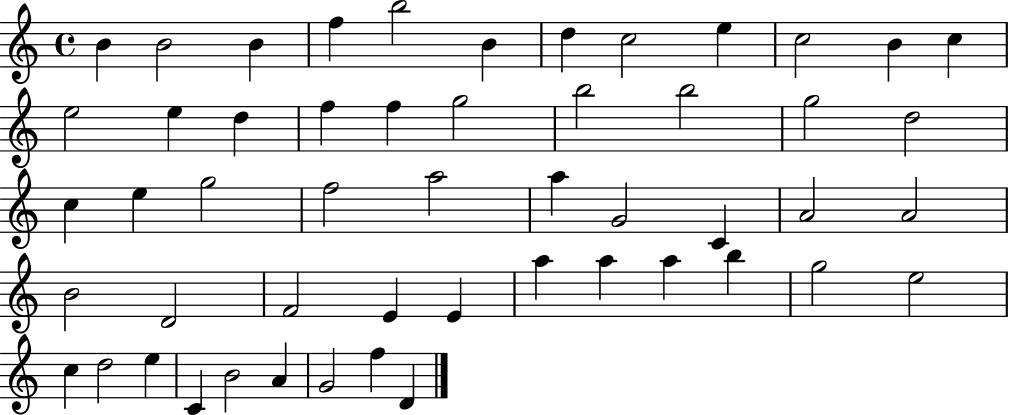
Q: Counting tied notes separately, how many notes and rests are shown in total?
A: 52